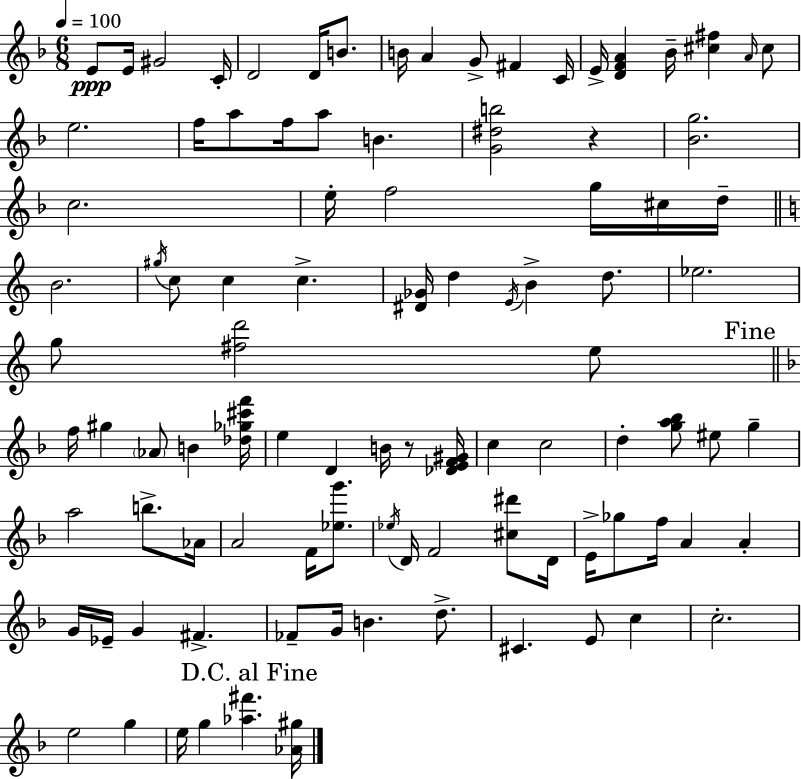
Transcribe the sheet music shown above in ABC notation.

X:1
T:
M:6/8
L:1/8
Q:1/4=100
K:F
!ppp!E E/2 ^G4 .C/2 | D4 D/2 =B3/2 | =B/2 A2 !accent!G ^F2 C/2 | !accent!E/2 [DFA]2 !tenuto!B/2 [^c^f]2 {A/2} ^c |
e6 | f/2 a f/2 a =B3 | [G^d=b]4 z2 | [Bg]6 |
c6 | .e/2 f4 g/2 ^c/2 !tenuto!d/2 ||
K:C
B6 | {/^g/2} c c2 !accent!c3 | [^D_G]/2 =d2 {/E/2} !accent!B2 =d3/2 | _e6 |
g [^fd']4 e "^Fine"||
K:F
f/2 ^g2 _A =B2 [_d_g^c'f']/2 | e2 D2 =B/2 z [_DEF^G]/2 | c2 c4 | .d2 [gab] ^e !tenuto!g2 |
a4 !accent!=b3/2 _A/2 | A4 F/2 [_eg']3/2 | {/_e/2} D/2 F4 [^c^d'] =D/2 | !accent!E/2 _g f/2 A2 .A2 |
G/2 !tenuto!_E/2 G2 !accent!^F3 | !tenuto!_F G/2 =B3 !accent!d3/2 | ^C3 E =c2 | .c6 |
e4 g2 | e/2 g2 [_a^f']3 [_A^g]/2 "^D.C. al Fine"|]